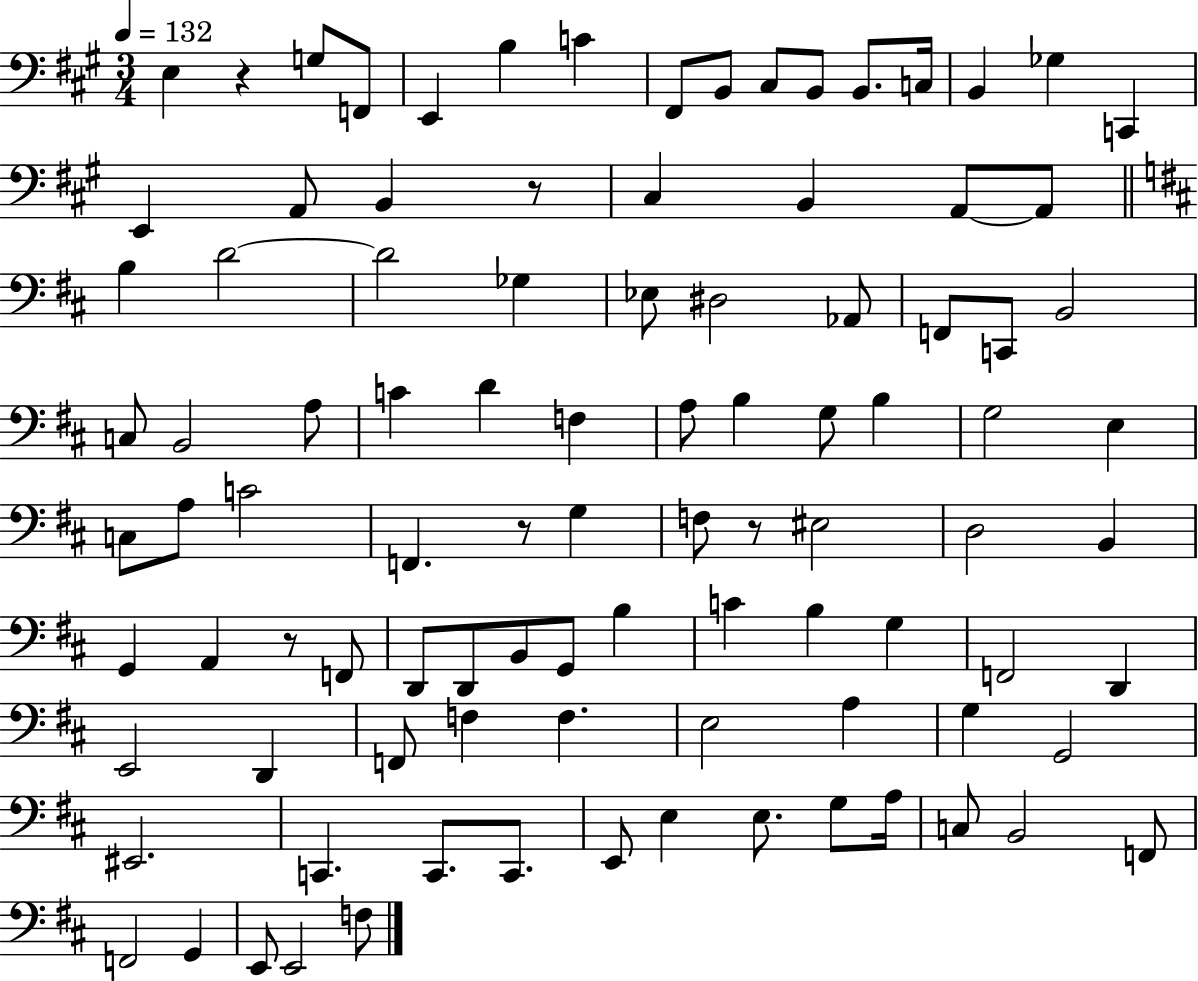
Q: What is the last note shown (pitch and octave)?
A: F3